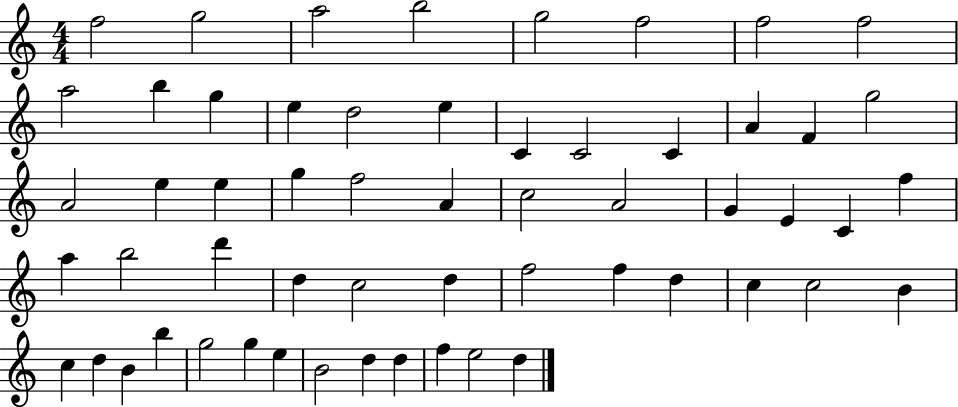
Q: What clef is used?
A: treble